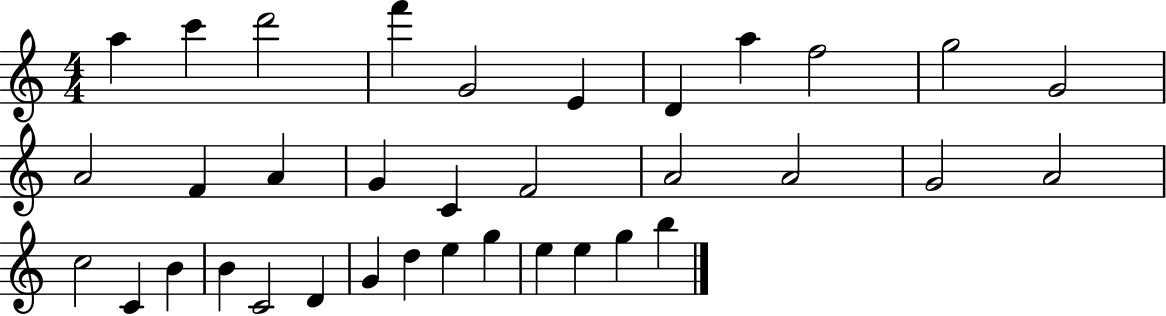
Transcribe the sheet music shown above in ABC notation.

X:1
T:
M:4/4
L:1/8
K:C
a2 c'2 d'4 | f'2 G4 E2 | D2 a2 f4 | g4 G4 |
A4 F2 A2 | G2 C2 F4 | A4 A4 | G4 A4 |
c4 C2 B2 | B2 C4 D2 | G2 d2 e2 g2 | e2 e2 g2 b2 |]